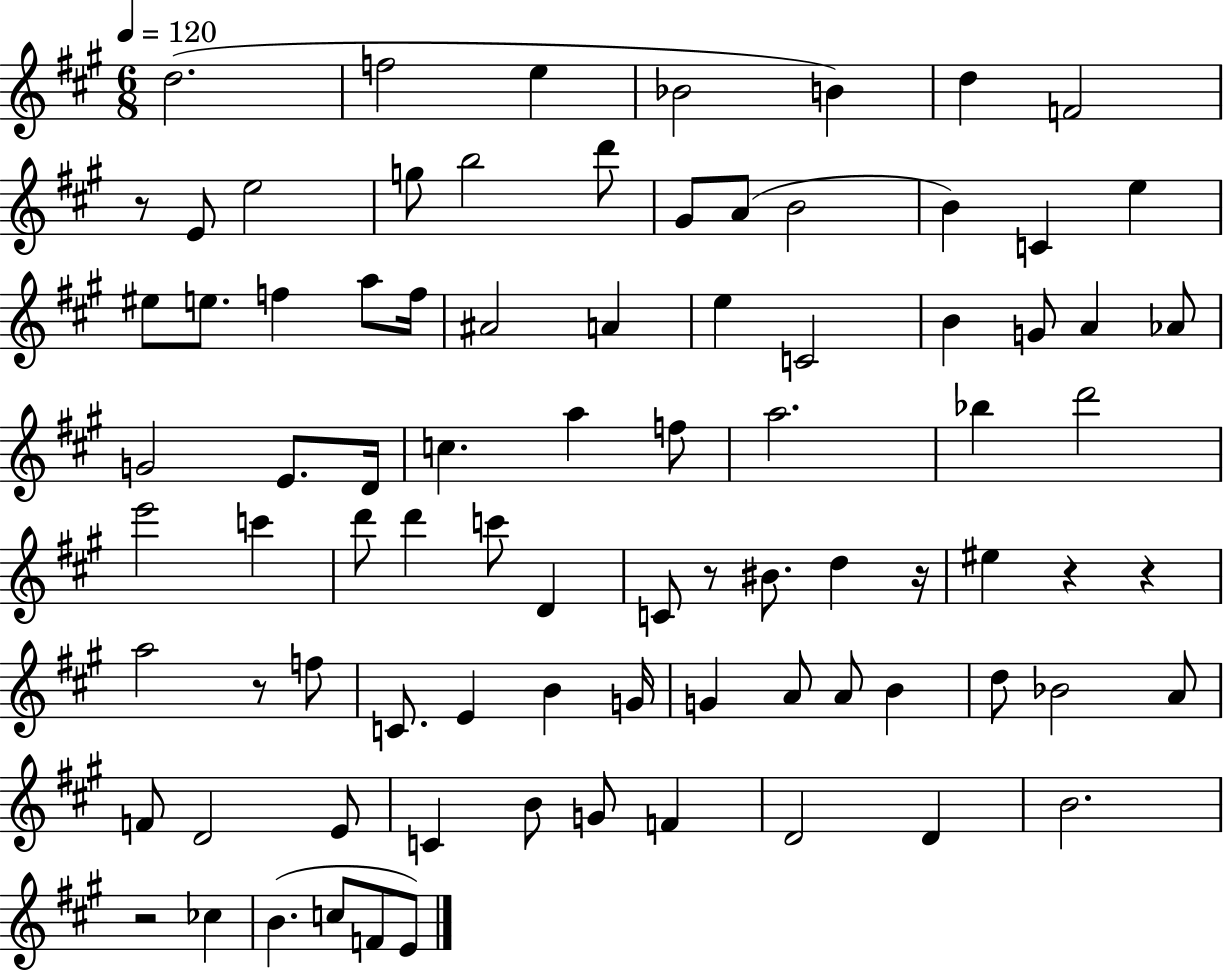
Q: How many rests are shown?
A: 7